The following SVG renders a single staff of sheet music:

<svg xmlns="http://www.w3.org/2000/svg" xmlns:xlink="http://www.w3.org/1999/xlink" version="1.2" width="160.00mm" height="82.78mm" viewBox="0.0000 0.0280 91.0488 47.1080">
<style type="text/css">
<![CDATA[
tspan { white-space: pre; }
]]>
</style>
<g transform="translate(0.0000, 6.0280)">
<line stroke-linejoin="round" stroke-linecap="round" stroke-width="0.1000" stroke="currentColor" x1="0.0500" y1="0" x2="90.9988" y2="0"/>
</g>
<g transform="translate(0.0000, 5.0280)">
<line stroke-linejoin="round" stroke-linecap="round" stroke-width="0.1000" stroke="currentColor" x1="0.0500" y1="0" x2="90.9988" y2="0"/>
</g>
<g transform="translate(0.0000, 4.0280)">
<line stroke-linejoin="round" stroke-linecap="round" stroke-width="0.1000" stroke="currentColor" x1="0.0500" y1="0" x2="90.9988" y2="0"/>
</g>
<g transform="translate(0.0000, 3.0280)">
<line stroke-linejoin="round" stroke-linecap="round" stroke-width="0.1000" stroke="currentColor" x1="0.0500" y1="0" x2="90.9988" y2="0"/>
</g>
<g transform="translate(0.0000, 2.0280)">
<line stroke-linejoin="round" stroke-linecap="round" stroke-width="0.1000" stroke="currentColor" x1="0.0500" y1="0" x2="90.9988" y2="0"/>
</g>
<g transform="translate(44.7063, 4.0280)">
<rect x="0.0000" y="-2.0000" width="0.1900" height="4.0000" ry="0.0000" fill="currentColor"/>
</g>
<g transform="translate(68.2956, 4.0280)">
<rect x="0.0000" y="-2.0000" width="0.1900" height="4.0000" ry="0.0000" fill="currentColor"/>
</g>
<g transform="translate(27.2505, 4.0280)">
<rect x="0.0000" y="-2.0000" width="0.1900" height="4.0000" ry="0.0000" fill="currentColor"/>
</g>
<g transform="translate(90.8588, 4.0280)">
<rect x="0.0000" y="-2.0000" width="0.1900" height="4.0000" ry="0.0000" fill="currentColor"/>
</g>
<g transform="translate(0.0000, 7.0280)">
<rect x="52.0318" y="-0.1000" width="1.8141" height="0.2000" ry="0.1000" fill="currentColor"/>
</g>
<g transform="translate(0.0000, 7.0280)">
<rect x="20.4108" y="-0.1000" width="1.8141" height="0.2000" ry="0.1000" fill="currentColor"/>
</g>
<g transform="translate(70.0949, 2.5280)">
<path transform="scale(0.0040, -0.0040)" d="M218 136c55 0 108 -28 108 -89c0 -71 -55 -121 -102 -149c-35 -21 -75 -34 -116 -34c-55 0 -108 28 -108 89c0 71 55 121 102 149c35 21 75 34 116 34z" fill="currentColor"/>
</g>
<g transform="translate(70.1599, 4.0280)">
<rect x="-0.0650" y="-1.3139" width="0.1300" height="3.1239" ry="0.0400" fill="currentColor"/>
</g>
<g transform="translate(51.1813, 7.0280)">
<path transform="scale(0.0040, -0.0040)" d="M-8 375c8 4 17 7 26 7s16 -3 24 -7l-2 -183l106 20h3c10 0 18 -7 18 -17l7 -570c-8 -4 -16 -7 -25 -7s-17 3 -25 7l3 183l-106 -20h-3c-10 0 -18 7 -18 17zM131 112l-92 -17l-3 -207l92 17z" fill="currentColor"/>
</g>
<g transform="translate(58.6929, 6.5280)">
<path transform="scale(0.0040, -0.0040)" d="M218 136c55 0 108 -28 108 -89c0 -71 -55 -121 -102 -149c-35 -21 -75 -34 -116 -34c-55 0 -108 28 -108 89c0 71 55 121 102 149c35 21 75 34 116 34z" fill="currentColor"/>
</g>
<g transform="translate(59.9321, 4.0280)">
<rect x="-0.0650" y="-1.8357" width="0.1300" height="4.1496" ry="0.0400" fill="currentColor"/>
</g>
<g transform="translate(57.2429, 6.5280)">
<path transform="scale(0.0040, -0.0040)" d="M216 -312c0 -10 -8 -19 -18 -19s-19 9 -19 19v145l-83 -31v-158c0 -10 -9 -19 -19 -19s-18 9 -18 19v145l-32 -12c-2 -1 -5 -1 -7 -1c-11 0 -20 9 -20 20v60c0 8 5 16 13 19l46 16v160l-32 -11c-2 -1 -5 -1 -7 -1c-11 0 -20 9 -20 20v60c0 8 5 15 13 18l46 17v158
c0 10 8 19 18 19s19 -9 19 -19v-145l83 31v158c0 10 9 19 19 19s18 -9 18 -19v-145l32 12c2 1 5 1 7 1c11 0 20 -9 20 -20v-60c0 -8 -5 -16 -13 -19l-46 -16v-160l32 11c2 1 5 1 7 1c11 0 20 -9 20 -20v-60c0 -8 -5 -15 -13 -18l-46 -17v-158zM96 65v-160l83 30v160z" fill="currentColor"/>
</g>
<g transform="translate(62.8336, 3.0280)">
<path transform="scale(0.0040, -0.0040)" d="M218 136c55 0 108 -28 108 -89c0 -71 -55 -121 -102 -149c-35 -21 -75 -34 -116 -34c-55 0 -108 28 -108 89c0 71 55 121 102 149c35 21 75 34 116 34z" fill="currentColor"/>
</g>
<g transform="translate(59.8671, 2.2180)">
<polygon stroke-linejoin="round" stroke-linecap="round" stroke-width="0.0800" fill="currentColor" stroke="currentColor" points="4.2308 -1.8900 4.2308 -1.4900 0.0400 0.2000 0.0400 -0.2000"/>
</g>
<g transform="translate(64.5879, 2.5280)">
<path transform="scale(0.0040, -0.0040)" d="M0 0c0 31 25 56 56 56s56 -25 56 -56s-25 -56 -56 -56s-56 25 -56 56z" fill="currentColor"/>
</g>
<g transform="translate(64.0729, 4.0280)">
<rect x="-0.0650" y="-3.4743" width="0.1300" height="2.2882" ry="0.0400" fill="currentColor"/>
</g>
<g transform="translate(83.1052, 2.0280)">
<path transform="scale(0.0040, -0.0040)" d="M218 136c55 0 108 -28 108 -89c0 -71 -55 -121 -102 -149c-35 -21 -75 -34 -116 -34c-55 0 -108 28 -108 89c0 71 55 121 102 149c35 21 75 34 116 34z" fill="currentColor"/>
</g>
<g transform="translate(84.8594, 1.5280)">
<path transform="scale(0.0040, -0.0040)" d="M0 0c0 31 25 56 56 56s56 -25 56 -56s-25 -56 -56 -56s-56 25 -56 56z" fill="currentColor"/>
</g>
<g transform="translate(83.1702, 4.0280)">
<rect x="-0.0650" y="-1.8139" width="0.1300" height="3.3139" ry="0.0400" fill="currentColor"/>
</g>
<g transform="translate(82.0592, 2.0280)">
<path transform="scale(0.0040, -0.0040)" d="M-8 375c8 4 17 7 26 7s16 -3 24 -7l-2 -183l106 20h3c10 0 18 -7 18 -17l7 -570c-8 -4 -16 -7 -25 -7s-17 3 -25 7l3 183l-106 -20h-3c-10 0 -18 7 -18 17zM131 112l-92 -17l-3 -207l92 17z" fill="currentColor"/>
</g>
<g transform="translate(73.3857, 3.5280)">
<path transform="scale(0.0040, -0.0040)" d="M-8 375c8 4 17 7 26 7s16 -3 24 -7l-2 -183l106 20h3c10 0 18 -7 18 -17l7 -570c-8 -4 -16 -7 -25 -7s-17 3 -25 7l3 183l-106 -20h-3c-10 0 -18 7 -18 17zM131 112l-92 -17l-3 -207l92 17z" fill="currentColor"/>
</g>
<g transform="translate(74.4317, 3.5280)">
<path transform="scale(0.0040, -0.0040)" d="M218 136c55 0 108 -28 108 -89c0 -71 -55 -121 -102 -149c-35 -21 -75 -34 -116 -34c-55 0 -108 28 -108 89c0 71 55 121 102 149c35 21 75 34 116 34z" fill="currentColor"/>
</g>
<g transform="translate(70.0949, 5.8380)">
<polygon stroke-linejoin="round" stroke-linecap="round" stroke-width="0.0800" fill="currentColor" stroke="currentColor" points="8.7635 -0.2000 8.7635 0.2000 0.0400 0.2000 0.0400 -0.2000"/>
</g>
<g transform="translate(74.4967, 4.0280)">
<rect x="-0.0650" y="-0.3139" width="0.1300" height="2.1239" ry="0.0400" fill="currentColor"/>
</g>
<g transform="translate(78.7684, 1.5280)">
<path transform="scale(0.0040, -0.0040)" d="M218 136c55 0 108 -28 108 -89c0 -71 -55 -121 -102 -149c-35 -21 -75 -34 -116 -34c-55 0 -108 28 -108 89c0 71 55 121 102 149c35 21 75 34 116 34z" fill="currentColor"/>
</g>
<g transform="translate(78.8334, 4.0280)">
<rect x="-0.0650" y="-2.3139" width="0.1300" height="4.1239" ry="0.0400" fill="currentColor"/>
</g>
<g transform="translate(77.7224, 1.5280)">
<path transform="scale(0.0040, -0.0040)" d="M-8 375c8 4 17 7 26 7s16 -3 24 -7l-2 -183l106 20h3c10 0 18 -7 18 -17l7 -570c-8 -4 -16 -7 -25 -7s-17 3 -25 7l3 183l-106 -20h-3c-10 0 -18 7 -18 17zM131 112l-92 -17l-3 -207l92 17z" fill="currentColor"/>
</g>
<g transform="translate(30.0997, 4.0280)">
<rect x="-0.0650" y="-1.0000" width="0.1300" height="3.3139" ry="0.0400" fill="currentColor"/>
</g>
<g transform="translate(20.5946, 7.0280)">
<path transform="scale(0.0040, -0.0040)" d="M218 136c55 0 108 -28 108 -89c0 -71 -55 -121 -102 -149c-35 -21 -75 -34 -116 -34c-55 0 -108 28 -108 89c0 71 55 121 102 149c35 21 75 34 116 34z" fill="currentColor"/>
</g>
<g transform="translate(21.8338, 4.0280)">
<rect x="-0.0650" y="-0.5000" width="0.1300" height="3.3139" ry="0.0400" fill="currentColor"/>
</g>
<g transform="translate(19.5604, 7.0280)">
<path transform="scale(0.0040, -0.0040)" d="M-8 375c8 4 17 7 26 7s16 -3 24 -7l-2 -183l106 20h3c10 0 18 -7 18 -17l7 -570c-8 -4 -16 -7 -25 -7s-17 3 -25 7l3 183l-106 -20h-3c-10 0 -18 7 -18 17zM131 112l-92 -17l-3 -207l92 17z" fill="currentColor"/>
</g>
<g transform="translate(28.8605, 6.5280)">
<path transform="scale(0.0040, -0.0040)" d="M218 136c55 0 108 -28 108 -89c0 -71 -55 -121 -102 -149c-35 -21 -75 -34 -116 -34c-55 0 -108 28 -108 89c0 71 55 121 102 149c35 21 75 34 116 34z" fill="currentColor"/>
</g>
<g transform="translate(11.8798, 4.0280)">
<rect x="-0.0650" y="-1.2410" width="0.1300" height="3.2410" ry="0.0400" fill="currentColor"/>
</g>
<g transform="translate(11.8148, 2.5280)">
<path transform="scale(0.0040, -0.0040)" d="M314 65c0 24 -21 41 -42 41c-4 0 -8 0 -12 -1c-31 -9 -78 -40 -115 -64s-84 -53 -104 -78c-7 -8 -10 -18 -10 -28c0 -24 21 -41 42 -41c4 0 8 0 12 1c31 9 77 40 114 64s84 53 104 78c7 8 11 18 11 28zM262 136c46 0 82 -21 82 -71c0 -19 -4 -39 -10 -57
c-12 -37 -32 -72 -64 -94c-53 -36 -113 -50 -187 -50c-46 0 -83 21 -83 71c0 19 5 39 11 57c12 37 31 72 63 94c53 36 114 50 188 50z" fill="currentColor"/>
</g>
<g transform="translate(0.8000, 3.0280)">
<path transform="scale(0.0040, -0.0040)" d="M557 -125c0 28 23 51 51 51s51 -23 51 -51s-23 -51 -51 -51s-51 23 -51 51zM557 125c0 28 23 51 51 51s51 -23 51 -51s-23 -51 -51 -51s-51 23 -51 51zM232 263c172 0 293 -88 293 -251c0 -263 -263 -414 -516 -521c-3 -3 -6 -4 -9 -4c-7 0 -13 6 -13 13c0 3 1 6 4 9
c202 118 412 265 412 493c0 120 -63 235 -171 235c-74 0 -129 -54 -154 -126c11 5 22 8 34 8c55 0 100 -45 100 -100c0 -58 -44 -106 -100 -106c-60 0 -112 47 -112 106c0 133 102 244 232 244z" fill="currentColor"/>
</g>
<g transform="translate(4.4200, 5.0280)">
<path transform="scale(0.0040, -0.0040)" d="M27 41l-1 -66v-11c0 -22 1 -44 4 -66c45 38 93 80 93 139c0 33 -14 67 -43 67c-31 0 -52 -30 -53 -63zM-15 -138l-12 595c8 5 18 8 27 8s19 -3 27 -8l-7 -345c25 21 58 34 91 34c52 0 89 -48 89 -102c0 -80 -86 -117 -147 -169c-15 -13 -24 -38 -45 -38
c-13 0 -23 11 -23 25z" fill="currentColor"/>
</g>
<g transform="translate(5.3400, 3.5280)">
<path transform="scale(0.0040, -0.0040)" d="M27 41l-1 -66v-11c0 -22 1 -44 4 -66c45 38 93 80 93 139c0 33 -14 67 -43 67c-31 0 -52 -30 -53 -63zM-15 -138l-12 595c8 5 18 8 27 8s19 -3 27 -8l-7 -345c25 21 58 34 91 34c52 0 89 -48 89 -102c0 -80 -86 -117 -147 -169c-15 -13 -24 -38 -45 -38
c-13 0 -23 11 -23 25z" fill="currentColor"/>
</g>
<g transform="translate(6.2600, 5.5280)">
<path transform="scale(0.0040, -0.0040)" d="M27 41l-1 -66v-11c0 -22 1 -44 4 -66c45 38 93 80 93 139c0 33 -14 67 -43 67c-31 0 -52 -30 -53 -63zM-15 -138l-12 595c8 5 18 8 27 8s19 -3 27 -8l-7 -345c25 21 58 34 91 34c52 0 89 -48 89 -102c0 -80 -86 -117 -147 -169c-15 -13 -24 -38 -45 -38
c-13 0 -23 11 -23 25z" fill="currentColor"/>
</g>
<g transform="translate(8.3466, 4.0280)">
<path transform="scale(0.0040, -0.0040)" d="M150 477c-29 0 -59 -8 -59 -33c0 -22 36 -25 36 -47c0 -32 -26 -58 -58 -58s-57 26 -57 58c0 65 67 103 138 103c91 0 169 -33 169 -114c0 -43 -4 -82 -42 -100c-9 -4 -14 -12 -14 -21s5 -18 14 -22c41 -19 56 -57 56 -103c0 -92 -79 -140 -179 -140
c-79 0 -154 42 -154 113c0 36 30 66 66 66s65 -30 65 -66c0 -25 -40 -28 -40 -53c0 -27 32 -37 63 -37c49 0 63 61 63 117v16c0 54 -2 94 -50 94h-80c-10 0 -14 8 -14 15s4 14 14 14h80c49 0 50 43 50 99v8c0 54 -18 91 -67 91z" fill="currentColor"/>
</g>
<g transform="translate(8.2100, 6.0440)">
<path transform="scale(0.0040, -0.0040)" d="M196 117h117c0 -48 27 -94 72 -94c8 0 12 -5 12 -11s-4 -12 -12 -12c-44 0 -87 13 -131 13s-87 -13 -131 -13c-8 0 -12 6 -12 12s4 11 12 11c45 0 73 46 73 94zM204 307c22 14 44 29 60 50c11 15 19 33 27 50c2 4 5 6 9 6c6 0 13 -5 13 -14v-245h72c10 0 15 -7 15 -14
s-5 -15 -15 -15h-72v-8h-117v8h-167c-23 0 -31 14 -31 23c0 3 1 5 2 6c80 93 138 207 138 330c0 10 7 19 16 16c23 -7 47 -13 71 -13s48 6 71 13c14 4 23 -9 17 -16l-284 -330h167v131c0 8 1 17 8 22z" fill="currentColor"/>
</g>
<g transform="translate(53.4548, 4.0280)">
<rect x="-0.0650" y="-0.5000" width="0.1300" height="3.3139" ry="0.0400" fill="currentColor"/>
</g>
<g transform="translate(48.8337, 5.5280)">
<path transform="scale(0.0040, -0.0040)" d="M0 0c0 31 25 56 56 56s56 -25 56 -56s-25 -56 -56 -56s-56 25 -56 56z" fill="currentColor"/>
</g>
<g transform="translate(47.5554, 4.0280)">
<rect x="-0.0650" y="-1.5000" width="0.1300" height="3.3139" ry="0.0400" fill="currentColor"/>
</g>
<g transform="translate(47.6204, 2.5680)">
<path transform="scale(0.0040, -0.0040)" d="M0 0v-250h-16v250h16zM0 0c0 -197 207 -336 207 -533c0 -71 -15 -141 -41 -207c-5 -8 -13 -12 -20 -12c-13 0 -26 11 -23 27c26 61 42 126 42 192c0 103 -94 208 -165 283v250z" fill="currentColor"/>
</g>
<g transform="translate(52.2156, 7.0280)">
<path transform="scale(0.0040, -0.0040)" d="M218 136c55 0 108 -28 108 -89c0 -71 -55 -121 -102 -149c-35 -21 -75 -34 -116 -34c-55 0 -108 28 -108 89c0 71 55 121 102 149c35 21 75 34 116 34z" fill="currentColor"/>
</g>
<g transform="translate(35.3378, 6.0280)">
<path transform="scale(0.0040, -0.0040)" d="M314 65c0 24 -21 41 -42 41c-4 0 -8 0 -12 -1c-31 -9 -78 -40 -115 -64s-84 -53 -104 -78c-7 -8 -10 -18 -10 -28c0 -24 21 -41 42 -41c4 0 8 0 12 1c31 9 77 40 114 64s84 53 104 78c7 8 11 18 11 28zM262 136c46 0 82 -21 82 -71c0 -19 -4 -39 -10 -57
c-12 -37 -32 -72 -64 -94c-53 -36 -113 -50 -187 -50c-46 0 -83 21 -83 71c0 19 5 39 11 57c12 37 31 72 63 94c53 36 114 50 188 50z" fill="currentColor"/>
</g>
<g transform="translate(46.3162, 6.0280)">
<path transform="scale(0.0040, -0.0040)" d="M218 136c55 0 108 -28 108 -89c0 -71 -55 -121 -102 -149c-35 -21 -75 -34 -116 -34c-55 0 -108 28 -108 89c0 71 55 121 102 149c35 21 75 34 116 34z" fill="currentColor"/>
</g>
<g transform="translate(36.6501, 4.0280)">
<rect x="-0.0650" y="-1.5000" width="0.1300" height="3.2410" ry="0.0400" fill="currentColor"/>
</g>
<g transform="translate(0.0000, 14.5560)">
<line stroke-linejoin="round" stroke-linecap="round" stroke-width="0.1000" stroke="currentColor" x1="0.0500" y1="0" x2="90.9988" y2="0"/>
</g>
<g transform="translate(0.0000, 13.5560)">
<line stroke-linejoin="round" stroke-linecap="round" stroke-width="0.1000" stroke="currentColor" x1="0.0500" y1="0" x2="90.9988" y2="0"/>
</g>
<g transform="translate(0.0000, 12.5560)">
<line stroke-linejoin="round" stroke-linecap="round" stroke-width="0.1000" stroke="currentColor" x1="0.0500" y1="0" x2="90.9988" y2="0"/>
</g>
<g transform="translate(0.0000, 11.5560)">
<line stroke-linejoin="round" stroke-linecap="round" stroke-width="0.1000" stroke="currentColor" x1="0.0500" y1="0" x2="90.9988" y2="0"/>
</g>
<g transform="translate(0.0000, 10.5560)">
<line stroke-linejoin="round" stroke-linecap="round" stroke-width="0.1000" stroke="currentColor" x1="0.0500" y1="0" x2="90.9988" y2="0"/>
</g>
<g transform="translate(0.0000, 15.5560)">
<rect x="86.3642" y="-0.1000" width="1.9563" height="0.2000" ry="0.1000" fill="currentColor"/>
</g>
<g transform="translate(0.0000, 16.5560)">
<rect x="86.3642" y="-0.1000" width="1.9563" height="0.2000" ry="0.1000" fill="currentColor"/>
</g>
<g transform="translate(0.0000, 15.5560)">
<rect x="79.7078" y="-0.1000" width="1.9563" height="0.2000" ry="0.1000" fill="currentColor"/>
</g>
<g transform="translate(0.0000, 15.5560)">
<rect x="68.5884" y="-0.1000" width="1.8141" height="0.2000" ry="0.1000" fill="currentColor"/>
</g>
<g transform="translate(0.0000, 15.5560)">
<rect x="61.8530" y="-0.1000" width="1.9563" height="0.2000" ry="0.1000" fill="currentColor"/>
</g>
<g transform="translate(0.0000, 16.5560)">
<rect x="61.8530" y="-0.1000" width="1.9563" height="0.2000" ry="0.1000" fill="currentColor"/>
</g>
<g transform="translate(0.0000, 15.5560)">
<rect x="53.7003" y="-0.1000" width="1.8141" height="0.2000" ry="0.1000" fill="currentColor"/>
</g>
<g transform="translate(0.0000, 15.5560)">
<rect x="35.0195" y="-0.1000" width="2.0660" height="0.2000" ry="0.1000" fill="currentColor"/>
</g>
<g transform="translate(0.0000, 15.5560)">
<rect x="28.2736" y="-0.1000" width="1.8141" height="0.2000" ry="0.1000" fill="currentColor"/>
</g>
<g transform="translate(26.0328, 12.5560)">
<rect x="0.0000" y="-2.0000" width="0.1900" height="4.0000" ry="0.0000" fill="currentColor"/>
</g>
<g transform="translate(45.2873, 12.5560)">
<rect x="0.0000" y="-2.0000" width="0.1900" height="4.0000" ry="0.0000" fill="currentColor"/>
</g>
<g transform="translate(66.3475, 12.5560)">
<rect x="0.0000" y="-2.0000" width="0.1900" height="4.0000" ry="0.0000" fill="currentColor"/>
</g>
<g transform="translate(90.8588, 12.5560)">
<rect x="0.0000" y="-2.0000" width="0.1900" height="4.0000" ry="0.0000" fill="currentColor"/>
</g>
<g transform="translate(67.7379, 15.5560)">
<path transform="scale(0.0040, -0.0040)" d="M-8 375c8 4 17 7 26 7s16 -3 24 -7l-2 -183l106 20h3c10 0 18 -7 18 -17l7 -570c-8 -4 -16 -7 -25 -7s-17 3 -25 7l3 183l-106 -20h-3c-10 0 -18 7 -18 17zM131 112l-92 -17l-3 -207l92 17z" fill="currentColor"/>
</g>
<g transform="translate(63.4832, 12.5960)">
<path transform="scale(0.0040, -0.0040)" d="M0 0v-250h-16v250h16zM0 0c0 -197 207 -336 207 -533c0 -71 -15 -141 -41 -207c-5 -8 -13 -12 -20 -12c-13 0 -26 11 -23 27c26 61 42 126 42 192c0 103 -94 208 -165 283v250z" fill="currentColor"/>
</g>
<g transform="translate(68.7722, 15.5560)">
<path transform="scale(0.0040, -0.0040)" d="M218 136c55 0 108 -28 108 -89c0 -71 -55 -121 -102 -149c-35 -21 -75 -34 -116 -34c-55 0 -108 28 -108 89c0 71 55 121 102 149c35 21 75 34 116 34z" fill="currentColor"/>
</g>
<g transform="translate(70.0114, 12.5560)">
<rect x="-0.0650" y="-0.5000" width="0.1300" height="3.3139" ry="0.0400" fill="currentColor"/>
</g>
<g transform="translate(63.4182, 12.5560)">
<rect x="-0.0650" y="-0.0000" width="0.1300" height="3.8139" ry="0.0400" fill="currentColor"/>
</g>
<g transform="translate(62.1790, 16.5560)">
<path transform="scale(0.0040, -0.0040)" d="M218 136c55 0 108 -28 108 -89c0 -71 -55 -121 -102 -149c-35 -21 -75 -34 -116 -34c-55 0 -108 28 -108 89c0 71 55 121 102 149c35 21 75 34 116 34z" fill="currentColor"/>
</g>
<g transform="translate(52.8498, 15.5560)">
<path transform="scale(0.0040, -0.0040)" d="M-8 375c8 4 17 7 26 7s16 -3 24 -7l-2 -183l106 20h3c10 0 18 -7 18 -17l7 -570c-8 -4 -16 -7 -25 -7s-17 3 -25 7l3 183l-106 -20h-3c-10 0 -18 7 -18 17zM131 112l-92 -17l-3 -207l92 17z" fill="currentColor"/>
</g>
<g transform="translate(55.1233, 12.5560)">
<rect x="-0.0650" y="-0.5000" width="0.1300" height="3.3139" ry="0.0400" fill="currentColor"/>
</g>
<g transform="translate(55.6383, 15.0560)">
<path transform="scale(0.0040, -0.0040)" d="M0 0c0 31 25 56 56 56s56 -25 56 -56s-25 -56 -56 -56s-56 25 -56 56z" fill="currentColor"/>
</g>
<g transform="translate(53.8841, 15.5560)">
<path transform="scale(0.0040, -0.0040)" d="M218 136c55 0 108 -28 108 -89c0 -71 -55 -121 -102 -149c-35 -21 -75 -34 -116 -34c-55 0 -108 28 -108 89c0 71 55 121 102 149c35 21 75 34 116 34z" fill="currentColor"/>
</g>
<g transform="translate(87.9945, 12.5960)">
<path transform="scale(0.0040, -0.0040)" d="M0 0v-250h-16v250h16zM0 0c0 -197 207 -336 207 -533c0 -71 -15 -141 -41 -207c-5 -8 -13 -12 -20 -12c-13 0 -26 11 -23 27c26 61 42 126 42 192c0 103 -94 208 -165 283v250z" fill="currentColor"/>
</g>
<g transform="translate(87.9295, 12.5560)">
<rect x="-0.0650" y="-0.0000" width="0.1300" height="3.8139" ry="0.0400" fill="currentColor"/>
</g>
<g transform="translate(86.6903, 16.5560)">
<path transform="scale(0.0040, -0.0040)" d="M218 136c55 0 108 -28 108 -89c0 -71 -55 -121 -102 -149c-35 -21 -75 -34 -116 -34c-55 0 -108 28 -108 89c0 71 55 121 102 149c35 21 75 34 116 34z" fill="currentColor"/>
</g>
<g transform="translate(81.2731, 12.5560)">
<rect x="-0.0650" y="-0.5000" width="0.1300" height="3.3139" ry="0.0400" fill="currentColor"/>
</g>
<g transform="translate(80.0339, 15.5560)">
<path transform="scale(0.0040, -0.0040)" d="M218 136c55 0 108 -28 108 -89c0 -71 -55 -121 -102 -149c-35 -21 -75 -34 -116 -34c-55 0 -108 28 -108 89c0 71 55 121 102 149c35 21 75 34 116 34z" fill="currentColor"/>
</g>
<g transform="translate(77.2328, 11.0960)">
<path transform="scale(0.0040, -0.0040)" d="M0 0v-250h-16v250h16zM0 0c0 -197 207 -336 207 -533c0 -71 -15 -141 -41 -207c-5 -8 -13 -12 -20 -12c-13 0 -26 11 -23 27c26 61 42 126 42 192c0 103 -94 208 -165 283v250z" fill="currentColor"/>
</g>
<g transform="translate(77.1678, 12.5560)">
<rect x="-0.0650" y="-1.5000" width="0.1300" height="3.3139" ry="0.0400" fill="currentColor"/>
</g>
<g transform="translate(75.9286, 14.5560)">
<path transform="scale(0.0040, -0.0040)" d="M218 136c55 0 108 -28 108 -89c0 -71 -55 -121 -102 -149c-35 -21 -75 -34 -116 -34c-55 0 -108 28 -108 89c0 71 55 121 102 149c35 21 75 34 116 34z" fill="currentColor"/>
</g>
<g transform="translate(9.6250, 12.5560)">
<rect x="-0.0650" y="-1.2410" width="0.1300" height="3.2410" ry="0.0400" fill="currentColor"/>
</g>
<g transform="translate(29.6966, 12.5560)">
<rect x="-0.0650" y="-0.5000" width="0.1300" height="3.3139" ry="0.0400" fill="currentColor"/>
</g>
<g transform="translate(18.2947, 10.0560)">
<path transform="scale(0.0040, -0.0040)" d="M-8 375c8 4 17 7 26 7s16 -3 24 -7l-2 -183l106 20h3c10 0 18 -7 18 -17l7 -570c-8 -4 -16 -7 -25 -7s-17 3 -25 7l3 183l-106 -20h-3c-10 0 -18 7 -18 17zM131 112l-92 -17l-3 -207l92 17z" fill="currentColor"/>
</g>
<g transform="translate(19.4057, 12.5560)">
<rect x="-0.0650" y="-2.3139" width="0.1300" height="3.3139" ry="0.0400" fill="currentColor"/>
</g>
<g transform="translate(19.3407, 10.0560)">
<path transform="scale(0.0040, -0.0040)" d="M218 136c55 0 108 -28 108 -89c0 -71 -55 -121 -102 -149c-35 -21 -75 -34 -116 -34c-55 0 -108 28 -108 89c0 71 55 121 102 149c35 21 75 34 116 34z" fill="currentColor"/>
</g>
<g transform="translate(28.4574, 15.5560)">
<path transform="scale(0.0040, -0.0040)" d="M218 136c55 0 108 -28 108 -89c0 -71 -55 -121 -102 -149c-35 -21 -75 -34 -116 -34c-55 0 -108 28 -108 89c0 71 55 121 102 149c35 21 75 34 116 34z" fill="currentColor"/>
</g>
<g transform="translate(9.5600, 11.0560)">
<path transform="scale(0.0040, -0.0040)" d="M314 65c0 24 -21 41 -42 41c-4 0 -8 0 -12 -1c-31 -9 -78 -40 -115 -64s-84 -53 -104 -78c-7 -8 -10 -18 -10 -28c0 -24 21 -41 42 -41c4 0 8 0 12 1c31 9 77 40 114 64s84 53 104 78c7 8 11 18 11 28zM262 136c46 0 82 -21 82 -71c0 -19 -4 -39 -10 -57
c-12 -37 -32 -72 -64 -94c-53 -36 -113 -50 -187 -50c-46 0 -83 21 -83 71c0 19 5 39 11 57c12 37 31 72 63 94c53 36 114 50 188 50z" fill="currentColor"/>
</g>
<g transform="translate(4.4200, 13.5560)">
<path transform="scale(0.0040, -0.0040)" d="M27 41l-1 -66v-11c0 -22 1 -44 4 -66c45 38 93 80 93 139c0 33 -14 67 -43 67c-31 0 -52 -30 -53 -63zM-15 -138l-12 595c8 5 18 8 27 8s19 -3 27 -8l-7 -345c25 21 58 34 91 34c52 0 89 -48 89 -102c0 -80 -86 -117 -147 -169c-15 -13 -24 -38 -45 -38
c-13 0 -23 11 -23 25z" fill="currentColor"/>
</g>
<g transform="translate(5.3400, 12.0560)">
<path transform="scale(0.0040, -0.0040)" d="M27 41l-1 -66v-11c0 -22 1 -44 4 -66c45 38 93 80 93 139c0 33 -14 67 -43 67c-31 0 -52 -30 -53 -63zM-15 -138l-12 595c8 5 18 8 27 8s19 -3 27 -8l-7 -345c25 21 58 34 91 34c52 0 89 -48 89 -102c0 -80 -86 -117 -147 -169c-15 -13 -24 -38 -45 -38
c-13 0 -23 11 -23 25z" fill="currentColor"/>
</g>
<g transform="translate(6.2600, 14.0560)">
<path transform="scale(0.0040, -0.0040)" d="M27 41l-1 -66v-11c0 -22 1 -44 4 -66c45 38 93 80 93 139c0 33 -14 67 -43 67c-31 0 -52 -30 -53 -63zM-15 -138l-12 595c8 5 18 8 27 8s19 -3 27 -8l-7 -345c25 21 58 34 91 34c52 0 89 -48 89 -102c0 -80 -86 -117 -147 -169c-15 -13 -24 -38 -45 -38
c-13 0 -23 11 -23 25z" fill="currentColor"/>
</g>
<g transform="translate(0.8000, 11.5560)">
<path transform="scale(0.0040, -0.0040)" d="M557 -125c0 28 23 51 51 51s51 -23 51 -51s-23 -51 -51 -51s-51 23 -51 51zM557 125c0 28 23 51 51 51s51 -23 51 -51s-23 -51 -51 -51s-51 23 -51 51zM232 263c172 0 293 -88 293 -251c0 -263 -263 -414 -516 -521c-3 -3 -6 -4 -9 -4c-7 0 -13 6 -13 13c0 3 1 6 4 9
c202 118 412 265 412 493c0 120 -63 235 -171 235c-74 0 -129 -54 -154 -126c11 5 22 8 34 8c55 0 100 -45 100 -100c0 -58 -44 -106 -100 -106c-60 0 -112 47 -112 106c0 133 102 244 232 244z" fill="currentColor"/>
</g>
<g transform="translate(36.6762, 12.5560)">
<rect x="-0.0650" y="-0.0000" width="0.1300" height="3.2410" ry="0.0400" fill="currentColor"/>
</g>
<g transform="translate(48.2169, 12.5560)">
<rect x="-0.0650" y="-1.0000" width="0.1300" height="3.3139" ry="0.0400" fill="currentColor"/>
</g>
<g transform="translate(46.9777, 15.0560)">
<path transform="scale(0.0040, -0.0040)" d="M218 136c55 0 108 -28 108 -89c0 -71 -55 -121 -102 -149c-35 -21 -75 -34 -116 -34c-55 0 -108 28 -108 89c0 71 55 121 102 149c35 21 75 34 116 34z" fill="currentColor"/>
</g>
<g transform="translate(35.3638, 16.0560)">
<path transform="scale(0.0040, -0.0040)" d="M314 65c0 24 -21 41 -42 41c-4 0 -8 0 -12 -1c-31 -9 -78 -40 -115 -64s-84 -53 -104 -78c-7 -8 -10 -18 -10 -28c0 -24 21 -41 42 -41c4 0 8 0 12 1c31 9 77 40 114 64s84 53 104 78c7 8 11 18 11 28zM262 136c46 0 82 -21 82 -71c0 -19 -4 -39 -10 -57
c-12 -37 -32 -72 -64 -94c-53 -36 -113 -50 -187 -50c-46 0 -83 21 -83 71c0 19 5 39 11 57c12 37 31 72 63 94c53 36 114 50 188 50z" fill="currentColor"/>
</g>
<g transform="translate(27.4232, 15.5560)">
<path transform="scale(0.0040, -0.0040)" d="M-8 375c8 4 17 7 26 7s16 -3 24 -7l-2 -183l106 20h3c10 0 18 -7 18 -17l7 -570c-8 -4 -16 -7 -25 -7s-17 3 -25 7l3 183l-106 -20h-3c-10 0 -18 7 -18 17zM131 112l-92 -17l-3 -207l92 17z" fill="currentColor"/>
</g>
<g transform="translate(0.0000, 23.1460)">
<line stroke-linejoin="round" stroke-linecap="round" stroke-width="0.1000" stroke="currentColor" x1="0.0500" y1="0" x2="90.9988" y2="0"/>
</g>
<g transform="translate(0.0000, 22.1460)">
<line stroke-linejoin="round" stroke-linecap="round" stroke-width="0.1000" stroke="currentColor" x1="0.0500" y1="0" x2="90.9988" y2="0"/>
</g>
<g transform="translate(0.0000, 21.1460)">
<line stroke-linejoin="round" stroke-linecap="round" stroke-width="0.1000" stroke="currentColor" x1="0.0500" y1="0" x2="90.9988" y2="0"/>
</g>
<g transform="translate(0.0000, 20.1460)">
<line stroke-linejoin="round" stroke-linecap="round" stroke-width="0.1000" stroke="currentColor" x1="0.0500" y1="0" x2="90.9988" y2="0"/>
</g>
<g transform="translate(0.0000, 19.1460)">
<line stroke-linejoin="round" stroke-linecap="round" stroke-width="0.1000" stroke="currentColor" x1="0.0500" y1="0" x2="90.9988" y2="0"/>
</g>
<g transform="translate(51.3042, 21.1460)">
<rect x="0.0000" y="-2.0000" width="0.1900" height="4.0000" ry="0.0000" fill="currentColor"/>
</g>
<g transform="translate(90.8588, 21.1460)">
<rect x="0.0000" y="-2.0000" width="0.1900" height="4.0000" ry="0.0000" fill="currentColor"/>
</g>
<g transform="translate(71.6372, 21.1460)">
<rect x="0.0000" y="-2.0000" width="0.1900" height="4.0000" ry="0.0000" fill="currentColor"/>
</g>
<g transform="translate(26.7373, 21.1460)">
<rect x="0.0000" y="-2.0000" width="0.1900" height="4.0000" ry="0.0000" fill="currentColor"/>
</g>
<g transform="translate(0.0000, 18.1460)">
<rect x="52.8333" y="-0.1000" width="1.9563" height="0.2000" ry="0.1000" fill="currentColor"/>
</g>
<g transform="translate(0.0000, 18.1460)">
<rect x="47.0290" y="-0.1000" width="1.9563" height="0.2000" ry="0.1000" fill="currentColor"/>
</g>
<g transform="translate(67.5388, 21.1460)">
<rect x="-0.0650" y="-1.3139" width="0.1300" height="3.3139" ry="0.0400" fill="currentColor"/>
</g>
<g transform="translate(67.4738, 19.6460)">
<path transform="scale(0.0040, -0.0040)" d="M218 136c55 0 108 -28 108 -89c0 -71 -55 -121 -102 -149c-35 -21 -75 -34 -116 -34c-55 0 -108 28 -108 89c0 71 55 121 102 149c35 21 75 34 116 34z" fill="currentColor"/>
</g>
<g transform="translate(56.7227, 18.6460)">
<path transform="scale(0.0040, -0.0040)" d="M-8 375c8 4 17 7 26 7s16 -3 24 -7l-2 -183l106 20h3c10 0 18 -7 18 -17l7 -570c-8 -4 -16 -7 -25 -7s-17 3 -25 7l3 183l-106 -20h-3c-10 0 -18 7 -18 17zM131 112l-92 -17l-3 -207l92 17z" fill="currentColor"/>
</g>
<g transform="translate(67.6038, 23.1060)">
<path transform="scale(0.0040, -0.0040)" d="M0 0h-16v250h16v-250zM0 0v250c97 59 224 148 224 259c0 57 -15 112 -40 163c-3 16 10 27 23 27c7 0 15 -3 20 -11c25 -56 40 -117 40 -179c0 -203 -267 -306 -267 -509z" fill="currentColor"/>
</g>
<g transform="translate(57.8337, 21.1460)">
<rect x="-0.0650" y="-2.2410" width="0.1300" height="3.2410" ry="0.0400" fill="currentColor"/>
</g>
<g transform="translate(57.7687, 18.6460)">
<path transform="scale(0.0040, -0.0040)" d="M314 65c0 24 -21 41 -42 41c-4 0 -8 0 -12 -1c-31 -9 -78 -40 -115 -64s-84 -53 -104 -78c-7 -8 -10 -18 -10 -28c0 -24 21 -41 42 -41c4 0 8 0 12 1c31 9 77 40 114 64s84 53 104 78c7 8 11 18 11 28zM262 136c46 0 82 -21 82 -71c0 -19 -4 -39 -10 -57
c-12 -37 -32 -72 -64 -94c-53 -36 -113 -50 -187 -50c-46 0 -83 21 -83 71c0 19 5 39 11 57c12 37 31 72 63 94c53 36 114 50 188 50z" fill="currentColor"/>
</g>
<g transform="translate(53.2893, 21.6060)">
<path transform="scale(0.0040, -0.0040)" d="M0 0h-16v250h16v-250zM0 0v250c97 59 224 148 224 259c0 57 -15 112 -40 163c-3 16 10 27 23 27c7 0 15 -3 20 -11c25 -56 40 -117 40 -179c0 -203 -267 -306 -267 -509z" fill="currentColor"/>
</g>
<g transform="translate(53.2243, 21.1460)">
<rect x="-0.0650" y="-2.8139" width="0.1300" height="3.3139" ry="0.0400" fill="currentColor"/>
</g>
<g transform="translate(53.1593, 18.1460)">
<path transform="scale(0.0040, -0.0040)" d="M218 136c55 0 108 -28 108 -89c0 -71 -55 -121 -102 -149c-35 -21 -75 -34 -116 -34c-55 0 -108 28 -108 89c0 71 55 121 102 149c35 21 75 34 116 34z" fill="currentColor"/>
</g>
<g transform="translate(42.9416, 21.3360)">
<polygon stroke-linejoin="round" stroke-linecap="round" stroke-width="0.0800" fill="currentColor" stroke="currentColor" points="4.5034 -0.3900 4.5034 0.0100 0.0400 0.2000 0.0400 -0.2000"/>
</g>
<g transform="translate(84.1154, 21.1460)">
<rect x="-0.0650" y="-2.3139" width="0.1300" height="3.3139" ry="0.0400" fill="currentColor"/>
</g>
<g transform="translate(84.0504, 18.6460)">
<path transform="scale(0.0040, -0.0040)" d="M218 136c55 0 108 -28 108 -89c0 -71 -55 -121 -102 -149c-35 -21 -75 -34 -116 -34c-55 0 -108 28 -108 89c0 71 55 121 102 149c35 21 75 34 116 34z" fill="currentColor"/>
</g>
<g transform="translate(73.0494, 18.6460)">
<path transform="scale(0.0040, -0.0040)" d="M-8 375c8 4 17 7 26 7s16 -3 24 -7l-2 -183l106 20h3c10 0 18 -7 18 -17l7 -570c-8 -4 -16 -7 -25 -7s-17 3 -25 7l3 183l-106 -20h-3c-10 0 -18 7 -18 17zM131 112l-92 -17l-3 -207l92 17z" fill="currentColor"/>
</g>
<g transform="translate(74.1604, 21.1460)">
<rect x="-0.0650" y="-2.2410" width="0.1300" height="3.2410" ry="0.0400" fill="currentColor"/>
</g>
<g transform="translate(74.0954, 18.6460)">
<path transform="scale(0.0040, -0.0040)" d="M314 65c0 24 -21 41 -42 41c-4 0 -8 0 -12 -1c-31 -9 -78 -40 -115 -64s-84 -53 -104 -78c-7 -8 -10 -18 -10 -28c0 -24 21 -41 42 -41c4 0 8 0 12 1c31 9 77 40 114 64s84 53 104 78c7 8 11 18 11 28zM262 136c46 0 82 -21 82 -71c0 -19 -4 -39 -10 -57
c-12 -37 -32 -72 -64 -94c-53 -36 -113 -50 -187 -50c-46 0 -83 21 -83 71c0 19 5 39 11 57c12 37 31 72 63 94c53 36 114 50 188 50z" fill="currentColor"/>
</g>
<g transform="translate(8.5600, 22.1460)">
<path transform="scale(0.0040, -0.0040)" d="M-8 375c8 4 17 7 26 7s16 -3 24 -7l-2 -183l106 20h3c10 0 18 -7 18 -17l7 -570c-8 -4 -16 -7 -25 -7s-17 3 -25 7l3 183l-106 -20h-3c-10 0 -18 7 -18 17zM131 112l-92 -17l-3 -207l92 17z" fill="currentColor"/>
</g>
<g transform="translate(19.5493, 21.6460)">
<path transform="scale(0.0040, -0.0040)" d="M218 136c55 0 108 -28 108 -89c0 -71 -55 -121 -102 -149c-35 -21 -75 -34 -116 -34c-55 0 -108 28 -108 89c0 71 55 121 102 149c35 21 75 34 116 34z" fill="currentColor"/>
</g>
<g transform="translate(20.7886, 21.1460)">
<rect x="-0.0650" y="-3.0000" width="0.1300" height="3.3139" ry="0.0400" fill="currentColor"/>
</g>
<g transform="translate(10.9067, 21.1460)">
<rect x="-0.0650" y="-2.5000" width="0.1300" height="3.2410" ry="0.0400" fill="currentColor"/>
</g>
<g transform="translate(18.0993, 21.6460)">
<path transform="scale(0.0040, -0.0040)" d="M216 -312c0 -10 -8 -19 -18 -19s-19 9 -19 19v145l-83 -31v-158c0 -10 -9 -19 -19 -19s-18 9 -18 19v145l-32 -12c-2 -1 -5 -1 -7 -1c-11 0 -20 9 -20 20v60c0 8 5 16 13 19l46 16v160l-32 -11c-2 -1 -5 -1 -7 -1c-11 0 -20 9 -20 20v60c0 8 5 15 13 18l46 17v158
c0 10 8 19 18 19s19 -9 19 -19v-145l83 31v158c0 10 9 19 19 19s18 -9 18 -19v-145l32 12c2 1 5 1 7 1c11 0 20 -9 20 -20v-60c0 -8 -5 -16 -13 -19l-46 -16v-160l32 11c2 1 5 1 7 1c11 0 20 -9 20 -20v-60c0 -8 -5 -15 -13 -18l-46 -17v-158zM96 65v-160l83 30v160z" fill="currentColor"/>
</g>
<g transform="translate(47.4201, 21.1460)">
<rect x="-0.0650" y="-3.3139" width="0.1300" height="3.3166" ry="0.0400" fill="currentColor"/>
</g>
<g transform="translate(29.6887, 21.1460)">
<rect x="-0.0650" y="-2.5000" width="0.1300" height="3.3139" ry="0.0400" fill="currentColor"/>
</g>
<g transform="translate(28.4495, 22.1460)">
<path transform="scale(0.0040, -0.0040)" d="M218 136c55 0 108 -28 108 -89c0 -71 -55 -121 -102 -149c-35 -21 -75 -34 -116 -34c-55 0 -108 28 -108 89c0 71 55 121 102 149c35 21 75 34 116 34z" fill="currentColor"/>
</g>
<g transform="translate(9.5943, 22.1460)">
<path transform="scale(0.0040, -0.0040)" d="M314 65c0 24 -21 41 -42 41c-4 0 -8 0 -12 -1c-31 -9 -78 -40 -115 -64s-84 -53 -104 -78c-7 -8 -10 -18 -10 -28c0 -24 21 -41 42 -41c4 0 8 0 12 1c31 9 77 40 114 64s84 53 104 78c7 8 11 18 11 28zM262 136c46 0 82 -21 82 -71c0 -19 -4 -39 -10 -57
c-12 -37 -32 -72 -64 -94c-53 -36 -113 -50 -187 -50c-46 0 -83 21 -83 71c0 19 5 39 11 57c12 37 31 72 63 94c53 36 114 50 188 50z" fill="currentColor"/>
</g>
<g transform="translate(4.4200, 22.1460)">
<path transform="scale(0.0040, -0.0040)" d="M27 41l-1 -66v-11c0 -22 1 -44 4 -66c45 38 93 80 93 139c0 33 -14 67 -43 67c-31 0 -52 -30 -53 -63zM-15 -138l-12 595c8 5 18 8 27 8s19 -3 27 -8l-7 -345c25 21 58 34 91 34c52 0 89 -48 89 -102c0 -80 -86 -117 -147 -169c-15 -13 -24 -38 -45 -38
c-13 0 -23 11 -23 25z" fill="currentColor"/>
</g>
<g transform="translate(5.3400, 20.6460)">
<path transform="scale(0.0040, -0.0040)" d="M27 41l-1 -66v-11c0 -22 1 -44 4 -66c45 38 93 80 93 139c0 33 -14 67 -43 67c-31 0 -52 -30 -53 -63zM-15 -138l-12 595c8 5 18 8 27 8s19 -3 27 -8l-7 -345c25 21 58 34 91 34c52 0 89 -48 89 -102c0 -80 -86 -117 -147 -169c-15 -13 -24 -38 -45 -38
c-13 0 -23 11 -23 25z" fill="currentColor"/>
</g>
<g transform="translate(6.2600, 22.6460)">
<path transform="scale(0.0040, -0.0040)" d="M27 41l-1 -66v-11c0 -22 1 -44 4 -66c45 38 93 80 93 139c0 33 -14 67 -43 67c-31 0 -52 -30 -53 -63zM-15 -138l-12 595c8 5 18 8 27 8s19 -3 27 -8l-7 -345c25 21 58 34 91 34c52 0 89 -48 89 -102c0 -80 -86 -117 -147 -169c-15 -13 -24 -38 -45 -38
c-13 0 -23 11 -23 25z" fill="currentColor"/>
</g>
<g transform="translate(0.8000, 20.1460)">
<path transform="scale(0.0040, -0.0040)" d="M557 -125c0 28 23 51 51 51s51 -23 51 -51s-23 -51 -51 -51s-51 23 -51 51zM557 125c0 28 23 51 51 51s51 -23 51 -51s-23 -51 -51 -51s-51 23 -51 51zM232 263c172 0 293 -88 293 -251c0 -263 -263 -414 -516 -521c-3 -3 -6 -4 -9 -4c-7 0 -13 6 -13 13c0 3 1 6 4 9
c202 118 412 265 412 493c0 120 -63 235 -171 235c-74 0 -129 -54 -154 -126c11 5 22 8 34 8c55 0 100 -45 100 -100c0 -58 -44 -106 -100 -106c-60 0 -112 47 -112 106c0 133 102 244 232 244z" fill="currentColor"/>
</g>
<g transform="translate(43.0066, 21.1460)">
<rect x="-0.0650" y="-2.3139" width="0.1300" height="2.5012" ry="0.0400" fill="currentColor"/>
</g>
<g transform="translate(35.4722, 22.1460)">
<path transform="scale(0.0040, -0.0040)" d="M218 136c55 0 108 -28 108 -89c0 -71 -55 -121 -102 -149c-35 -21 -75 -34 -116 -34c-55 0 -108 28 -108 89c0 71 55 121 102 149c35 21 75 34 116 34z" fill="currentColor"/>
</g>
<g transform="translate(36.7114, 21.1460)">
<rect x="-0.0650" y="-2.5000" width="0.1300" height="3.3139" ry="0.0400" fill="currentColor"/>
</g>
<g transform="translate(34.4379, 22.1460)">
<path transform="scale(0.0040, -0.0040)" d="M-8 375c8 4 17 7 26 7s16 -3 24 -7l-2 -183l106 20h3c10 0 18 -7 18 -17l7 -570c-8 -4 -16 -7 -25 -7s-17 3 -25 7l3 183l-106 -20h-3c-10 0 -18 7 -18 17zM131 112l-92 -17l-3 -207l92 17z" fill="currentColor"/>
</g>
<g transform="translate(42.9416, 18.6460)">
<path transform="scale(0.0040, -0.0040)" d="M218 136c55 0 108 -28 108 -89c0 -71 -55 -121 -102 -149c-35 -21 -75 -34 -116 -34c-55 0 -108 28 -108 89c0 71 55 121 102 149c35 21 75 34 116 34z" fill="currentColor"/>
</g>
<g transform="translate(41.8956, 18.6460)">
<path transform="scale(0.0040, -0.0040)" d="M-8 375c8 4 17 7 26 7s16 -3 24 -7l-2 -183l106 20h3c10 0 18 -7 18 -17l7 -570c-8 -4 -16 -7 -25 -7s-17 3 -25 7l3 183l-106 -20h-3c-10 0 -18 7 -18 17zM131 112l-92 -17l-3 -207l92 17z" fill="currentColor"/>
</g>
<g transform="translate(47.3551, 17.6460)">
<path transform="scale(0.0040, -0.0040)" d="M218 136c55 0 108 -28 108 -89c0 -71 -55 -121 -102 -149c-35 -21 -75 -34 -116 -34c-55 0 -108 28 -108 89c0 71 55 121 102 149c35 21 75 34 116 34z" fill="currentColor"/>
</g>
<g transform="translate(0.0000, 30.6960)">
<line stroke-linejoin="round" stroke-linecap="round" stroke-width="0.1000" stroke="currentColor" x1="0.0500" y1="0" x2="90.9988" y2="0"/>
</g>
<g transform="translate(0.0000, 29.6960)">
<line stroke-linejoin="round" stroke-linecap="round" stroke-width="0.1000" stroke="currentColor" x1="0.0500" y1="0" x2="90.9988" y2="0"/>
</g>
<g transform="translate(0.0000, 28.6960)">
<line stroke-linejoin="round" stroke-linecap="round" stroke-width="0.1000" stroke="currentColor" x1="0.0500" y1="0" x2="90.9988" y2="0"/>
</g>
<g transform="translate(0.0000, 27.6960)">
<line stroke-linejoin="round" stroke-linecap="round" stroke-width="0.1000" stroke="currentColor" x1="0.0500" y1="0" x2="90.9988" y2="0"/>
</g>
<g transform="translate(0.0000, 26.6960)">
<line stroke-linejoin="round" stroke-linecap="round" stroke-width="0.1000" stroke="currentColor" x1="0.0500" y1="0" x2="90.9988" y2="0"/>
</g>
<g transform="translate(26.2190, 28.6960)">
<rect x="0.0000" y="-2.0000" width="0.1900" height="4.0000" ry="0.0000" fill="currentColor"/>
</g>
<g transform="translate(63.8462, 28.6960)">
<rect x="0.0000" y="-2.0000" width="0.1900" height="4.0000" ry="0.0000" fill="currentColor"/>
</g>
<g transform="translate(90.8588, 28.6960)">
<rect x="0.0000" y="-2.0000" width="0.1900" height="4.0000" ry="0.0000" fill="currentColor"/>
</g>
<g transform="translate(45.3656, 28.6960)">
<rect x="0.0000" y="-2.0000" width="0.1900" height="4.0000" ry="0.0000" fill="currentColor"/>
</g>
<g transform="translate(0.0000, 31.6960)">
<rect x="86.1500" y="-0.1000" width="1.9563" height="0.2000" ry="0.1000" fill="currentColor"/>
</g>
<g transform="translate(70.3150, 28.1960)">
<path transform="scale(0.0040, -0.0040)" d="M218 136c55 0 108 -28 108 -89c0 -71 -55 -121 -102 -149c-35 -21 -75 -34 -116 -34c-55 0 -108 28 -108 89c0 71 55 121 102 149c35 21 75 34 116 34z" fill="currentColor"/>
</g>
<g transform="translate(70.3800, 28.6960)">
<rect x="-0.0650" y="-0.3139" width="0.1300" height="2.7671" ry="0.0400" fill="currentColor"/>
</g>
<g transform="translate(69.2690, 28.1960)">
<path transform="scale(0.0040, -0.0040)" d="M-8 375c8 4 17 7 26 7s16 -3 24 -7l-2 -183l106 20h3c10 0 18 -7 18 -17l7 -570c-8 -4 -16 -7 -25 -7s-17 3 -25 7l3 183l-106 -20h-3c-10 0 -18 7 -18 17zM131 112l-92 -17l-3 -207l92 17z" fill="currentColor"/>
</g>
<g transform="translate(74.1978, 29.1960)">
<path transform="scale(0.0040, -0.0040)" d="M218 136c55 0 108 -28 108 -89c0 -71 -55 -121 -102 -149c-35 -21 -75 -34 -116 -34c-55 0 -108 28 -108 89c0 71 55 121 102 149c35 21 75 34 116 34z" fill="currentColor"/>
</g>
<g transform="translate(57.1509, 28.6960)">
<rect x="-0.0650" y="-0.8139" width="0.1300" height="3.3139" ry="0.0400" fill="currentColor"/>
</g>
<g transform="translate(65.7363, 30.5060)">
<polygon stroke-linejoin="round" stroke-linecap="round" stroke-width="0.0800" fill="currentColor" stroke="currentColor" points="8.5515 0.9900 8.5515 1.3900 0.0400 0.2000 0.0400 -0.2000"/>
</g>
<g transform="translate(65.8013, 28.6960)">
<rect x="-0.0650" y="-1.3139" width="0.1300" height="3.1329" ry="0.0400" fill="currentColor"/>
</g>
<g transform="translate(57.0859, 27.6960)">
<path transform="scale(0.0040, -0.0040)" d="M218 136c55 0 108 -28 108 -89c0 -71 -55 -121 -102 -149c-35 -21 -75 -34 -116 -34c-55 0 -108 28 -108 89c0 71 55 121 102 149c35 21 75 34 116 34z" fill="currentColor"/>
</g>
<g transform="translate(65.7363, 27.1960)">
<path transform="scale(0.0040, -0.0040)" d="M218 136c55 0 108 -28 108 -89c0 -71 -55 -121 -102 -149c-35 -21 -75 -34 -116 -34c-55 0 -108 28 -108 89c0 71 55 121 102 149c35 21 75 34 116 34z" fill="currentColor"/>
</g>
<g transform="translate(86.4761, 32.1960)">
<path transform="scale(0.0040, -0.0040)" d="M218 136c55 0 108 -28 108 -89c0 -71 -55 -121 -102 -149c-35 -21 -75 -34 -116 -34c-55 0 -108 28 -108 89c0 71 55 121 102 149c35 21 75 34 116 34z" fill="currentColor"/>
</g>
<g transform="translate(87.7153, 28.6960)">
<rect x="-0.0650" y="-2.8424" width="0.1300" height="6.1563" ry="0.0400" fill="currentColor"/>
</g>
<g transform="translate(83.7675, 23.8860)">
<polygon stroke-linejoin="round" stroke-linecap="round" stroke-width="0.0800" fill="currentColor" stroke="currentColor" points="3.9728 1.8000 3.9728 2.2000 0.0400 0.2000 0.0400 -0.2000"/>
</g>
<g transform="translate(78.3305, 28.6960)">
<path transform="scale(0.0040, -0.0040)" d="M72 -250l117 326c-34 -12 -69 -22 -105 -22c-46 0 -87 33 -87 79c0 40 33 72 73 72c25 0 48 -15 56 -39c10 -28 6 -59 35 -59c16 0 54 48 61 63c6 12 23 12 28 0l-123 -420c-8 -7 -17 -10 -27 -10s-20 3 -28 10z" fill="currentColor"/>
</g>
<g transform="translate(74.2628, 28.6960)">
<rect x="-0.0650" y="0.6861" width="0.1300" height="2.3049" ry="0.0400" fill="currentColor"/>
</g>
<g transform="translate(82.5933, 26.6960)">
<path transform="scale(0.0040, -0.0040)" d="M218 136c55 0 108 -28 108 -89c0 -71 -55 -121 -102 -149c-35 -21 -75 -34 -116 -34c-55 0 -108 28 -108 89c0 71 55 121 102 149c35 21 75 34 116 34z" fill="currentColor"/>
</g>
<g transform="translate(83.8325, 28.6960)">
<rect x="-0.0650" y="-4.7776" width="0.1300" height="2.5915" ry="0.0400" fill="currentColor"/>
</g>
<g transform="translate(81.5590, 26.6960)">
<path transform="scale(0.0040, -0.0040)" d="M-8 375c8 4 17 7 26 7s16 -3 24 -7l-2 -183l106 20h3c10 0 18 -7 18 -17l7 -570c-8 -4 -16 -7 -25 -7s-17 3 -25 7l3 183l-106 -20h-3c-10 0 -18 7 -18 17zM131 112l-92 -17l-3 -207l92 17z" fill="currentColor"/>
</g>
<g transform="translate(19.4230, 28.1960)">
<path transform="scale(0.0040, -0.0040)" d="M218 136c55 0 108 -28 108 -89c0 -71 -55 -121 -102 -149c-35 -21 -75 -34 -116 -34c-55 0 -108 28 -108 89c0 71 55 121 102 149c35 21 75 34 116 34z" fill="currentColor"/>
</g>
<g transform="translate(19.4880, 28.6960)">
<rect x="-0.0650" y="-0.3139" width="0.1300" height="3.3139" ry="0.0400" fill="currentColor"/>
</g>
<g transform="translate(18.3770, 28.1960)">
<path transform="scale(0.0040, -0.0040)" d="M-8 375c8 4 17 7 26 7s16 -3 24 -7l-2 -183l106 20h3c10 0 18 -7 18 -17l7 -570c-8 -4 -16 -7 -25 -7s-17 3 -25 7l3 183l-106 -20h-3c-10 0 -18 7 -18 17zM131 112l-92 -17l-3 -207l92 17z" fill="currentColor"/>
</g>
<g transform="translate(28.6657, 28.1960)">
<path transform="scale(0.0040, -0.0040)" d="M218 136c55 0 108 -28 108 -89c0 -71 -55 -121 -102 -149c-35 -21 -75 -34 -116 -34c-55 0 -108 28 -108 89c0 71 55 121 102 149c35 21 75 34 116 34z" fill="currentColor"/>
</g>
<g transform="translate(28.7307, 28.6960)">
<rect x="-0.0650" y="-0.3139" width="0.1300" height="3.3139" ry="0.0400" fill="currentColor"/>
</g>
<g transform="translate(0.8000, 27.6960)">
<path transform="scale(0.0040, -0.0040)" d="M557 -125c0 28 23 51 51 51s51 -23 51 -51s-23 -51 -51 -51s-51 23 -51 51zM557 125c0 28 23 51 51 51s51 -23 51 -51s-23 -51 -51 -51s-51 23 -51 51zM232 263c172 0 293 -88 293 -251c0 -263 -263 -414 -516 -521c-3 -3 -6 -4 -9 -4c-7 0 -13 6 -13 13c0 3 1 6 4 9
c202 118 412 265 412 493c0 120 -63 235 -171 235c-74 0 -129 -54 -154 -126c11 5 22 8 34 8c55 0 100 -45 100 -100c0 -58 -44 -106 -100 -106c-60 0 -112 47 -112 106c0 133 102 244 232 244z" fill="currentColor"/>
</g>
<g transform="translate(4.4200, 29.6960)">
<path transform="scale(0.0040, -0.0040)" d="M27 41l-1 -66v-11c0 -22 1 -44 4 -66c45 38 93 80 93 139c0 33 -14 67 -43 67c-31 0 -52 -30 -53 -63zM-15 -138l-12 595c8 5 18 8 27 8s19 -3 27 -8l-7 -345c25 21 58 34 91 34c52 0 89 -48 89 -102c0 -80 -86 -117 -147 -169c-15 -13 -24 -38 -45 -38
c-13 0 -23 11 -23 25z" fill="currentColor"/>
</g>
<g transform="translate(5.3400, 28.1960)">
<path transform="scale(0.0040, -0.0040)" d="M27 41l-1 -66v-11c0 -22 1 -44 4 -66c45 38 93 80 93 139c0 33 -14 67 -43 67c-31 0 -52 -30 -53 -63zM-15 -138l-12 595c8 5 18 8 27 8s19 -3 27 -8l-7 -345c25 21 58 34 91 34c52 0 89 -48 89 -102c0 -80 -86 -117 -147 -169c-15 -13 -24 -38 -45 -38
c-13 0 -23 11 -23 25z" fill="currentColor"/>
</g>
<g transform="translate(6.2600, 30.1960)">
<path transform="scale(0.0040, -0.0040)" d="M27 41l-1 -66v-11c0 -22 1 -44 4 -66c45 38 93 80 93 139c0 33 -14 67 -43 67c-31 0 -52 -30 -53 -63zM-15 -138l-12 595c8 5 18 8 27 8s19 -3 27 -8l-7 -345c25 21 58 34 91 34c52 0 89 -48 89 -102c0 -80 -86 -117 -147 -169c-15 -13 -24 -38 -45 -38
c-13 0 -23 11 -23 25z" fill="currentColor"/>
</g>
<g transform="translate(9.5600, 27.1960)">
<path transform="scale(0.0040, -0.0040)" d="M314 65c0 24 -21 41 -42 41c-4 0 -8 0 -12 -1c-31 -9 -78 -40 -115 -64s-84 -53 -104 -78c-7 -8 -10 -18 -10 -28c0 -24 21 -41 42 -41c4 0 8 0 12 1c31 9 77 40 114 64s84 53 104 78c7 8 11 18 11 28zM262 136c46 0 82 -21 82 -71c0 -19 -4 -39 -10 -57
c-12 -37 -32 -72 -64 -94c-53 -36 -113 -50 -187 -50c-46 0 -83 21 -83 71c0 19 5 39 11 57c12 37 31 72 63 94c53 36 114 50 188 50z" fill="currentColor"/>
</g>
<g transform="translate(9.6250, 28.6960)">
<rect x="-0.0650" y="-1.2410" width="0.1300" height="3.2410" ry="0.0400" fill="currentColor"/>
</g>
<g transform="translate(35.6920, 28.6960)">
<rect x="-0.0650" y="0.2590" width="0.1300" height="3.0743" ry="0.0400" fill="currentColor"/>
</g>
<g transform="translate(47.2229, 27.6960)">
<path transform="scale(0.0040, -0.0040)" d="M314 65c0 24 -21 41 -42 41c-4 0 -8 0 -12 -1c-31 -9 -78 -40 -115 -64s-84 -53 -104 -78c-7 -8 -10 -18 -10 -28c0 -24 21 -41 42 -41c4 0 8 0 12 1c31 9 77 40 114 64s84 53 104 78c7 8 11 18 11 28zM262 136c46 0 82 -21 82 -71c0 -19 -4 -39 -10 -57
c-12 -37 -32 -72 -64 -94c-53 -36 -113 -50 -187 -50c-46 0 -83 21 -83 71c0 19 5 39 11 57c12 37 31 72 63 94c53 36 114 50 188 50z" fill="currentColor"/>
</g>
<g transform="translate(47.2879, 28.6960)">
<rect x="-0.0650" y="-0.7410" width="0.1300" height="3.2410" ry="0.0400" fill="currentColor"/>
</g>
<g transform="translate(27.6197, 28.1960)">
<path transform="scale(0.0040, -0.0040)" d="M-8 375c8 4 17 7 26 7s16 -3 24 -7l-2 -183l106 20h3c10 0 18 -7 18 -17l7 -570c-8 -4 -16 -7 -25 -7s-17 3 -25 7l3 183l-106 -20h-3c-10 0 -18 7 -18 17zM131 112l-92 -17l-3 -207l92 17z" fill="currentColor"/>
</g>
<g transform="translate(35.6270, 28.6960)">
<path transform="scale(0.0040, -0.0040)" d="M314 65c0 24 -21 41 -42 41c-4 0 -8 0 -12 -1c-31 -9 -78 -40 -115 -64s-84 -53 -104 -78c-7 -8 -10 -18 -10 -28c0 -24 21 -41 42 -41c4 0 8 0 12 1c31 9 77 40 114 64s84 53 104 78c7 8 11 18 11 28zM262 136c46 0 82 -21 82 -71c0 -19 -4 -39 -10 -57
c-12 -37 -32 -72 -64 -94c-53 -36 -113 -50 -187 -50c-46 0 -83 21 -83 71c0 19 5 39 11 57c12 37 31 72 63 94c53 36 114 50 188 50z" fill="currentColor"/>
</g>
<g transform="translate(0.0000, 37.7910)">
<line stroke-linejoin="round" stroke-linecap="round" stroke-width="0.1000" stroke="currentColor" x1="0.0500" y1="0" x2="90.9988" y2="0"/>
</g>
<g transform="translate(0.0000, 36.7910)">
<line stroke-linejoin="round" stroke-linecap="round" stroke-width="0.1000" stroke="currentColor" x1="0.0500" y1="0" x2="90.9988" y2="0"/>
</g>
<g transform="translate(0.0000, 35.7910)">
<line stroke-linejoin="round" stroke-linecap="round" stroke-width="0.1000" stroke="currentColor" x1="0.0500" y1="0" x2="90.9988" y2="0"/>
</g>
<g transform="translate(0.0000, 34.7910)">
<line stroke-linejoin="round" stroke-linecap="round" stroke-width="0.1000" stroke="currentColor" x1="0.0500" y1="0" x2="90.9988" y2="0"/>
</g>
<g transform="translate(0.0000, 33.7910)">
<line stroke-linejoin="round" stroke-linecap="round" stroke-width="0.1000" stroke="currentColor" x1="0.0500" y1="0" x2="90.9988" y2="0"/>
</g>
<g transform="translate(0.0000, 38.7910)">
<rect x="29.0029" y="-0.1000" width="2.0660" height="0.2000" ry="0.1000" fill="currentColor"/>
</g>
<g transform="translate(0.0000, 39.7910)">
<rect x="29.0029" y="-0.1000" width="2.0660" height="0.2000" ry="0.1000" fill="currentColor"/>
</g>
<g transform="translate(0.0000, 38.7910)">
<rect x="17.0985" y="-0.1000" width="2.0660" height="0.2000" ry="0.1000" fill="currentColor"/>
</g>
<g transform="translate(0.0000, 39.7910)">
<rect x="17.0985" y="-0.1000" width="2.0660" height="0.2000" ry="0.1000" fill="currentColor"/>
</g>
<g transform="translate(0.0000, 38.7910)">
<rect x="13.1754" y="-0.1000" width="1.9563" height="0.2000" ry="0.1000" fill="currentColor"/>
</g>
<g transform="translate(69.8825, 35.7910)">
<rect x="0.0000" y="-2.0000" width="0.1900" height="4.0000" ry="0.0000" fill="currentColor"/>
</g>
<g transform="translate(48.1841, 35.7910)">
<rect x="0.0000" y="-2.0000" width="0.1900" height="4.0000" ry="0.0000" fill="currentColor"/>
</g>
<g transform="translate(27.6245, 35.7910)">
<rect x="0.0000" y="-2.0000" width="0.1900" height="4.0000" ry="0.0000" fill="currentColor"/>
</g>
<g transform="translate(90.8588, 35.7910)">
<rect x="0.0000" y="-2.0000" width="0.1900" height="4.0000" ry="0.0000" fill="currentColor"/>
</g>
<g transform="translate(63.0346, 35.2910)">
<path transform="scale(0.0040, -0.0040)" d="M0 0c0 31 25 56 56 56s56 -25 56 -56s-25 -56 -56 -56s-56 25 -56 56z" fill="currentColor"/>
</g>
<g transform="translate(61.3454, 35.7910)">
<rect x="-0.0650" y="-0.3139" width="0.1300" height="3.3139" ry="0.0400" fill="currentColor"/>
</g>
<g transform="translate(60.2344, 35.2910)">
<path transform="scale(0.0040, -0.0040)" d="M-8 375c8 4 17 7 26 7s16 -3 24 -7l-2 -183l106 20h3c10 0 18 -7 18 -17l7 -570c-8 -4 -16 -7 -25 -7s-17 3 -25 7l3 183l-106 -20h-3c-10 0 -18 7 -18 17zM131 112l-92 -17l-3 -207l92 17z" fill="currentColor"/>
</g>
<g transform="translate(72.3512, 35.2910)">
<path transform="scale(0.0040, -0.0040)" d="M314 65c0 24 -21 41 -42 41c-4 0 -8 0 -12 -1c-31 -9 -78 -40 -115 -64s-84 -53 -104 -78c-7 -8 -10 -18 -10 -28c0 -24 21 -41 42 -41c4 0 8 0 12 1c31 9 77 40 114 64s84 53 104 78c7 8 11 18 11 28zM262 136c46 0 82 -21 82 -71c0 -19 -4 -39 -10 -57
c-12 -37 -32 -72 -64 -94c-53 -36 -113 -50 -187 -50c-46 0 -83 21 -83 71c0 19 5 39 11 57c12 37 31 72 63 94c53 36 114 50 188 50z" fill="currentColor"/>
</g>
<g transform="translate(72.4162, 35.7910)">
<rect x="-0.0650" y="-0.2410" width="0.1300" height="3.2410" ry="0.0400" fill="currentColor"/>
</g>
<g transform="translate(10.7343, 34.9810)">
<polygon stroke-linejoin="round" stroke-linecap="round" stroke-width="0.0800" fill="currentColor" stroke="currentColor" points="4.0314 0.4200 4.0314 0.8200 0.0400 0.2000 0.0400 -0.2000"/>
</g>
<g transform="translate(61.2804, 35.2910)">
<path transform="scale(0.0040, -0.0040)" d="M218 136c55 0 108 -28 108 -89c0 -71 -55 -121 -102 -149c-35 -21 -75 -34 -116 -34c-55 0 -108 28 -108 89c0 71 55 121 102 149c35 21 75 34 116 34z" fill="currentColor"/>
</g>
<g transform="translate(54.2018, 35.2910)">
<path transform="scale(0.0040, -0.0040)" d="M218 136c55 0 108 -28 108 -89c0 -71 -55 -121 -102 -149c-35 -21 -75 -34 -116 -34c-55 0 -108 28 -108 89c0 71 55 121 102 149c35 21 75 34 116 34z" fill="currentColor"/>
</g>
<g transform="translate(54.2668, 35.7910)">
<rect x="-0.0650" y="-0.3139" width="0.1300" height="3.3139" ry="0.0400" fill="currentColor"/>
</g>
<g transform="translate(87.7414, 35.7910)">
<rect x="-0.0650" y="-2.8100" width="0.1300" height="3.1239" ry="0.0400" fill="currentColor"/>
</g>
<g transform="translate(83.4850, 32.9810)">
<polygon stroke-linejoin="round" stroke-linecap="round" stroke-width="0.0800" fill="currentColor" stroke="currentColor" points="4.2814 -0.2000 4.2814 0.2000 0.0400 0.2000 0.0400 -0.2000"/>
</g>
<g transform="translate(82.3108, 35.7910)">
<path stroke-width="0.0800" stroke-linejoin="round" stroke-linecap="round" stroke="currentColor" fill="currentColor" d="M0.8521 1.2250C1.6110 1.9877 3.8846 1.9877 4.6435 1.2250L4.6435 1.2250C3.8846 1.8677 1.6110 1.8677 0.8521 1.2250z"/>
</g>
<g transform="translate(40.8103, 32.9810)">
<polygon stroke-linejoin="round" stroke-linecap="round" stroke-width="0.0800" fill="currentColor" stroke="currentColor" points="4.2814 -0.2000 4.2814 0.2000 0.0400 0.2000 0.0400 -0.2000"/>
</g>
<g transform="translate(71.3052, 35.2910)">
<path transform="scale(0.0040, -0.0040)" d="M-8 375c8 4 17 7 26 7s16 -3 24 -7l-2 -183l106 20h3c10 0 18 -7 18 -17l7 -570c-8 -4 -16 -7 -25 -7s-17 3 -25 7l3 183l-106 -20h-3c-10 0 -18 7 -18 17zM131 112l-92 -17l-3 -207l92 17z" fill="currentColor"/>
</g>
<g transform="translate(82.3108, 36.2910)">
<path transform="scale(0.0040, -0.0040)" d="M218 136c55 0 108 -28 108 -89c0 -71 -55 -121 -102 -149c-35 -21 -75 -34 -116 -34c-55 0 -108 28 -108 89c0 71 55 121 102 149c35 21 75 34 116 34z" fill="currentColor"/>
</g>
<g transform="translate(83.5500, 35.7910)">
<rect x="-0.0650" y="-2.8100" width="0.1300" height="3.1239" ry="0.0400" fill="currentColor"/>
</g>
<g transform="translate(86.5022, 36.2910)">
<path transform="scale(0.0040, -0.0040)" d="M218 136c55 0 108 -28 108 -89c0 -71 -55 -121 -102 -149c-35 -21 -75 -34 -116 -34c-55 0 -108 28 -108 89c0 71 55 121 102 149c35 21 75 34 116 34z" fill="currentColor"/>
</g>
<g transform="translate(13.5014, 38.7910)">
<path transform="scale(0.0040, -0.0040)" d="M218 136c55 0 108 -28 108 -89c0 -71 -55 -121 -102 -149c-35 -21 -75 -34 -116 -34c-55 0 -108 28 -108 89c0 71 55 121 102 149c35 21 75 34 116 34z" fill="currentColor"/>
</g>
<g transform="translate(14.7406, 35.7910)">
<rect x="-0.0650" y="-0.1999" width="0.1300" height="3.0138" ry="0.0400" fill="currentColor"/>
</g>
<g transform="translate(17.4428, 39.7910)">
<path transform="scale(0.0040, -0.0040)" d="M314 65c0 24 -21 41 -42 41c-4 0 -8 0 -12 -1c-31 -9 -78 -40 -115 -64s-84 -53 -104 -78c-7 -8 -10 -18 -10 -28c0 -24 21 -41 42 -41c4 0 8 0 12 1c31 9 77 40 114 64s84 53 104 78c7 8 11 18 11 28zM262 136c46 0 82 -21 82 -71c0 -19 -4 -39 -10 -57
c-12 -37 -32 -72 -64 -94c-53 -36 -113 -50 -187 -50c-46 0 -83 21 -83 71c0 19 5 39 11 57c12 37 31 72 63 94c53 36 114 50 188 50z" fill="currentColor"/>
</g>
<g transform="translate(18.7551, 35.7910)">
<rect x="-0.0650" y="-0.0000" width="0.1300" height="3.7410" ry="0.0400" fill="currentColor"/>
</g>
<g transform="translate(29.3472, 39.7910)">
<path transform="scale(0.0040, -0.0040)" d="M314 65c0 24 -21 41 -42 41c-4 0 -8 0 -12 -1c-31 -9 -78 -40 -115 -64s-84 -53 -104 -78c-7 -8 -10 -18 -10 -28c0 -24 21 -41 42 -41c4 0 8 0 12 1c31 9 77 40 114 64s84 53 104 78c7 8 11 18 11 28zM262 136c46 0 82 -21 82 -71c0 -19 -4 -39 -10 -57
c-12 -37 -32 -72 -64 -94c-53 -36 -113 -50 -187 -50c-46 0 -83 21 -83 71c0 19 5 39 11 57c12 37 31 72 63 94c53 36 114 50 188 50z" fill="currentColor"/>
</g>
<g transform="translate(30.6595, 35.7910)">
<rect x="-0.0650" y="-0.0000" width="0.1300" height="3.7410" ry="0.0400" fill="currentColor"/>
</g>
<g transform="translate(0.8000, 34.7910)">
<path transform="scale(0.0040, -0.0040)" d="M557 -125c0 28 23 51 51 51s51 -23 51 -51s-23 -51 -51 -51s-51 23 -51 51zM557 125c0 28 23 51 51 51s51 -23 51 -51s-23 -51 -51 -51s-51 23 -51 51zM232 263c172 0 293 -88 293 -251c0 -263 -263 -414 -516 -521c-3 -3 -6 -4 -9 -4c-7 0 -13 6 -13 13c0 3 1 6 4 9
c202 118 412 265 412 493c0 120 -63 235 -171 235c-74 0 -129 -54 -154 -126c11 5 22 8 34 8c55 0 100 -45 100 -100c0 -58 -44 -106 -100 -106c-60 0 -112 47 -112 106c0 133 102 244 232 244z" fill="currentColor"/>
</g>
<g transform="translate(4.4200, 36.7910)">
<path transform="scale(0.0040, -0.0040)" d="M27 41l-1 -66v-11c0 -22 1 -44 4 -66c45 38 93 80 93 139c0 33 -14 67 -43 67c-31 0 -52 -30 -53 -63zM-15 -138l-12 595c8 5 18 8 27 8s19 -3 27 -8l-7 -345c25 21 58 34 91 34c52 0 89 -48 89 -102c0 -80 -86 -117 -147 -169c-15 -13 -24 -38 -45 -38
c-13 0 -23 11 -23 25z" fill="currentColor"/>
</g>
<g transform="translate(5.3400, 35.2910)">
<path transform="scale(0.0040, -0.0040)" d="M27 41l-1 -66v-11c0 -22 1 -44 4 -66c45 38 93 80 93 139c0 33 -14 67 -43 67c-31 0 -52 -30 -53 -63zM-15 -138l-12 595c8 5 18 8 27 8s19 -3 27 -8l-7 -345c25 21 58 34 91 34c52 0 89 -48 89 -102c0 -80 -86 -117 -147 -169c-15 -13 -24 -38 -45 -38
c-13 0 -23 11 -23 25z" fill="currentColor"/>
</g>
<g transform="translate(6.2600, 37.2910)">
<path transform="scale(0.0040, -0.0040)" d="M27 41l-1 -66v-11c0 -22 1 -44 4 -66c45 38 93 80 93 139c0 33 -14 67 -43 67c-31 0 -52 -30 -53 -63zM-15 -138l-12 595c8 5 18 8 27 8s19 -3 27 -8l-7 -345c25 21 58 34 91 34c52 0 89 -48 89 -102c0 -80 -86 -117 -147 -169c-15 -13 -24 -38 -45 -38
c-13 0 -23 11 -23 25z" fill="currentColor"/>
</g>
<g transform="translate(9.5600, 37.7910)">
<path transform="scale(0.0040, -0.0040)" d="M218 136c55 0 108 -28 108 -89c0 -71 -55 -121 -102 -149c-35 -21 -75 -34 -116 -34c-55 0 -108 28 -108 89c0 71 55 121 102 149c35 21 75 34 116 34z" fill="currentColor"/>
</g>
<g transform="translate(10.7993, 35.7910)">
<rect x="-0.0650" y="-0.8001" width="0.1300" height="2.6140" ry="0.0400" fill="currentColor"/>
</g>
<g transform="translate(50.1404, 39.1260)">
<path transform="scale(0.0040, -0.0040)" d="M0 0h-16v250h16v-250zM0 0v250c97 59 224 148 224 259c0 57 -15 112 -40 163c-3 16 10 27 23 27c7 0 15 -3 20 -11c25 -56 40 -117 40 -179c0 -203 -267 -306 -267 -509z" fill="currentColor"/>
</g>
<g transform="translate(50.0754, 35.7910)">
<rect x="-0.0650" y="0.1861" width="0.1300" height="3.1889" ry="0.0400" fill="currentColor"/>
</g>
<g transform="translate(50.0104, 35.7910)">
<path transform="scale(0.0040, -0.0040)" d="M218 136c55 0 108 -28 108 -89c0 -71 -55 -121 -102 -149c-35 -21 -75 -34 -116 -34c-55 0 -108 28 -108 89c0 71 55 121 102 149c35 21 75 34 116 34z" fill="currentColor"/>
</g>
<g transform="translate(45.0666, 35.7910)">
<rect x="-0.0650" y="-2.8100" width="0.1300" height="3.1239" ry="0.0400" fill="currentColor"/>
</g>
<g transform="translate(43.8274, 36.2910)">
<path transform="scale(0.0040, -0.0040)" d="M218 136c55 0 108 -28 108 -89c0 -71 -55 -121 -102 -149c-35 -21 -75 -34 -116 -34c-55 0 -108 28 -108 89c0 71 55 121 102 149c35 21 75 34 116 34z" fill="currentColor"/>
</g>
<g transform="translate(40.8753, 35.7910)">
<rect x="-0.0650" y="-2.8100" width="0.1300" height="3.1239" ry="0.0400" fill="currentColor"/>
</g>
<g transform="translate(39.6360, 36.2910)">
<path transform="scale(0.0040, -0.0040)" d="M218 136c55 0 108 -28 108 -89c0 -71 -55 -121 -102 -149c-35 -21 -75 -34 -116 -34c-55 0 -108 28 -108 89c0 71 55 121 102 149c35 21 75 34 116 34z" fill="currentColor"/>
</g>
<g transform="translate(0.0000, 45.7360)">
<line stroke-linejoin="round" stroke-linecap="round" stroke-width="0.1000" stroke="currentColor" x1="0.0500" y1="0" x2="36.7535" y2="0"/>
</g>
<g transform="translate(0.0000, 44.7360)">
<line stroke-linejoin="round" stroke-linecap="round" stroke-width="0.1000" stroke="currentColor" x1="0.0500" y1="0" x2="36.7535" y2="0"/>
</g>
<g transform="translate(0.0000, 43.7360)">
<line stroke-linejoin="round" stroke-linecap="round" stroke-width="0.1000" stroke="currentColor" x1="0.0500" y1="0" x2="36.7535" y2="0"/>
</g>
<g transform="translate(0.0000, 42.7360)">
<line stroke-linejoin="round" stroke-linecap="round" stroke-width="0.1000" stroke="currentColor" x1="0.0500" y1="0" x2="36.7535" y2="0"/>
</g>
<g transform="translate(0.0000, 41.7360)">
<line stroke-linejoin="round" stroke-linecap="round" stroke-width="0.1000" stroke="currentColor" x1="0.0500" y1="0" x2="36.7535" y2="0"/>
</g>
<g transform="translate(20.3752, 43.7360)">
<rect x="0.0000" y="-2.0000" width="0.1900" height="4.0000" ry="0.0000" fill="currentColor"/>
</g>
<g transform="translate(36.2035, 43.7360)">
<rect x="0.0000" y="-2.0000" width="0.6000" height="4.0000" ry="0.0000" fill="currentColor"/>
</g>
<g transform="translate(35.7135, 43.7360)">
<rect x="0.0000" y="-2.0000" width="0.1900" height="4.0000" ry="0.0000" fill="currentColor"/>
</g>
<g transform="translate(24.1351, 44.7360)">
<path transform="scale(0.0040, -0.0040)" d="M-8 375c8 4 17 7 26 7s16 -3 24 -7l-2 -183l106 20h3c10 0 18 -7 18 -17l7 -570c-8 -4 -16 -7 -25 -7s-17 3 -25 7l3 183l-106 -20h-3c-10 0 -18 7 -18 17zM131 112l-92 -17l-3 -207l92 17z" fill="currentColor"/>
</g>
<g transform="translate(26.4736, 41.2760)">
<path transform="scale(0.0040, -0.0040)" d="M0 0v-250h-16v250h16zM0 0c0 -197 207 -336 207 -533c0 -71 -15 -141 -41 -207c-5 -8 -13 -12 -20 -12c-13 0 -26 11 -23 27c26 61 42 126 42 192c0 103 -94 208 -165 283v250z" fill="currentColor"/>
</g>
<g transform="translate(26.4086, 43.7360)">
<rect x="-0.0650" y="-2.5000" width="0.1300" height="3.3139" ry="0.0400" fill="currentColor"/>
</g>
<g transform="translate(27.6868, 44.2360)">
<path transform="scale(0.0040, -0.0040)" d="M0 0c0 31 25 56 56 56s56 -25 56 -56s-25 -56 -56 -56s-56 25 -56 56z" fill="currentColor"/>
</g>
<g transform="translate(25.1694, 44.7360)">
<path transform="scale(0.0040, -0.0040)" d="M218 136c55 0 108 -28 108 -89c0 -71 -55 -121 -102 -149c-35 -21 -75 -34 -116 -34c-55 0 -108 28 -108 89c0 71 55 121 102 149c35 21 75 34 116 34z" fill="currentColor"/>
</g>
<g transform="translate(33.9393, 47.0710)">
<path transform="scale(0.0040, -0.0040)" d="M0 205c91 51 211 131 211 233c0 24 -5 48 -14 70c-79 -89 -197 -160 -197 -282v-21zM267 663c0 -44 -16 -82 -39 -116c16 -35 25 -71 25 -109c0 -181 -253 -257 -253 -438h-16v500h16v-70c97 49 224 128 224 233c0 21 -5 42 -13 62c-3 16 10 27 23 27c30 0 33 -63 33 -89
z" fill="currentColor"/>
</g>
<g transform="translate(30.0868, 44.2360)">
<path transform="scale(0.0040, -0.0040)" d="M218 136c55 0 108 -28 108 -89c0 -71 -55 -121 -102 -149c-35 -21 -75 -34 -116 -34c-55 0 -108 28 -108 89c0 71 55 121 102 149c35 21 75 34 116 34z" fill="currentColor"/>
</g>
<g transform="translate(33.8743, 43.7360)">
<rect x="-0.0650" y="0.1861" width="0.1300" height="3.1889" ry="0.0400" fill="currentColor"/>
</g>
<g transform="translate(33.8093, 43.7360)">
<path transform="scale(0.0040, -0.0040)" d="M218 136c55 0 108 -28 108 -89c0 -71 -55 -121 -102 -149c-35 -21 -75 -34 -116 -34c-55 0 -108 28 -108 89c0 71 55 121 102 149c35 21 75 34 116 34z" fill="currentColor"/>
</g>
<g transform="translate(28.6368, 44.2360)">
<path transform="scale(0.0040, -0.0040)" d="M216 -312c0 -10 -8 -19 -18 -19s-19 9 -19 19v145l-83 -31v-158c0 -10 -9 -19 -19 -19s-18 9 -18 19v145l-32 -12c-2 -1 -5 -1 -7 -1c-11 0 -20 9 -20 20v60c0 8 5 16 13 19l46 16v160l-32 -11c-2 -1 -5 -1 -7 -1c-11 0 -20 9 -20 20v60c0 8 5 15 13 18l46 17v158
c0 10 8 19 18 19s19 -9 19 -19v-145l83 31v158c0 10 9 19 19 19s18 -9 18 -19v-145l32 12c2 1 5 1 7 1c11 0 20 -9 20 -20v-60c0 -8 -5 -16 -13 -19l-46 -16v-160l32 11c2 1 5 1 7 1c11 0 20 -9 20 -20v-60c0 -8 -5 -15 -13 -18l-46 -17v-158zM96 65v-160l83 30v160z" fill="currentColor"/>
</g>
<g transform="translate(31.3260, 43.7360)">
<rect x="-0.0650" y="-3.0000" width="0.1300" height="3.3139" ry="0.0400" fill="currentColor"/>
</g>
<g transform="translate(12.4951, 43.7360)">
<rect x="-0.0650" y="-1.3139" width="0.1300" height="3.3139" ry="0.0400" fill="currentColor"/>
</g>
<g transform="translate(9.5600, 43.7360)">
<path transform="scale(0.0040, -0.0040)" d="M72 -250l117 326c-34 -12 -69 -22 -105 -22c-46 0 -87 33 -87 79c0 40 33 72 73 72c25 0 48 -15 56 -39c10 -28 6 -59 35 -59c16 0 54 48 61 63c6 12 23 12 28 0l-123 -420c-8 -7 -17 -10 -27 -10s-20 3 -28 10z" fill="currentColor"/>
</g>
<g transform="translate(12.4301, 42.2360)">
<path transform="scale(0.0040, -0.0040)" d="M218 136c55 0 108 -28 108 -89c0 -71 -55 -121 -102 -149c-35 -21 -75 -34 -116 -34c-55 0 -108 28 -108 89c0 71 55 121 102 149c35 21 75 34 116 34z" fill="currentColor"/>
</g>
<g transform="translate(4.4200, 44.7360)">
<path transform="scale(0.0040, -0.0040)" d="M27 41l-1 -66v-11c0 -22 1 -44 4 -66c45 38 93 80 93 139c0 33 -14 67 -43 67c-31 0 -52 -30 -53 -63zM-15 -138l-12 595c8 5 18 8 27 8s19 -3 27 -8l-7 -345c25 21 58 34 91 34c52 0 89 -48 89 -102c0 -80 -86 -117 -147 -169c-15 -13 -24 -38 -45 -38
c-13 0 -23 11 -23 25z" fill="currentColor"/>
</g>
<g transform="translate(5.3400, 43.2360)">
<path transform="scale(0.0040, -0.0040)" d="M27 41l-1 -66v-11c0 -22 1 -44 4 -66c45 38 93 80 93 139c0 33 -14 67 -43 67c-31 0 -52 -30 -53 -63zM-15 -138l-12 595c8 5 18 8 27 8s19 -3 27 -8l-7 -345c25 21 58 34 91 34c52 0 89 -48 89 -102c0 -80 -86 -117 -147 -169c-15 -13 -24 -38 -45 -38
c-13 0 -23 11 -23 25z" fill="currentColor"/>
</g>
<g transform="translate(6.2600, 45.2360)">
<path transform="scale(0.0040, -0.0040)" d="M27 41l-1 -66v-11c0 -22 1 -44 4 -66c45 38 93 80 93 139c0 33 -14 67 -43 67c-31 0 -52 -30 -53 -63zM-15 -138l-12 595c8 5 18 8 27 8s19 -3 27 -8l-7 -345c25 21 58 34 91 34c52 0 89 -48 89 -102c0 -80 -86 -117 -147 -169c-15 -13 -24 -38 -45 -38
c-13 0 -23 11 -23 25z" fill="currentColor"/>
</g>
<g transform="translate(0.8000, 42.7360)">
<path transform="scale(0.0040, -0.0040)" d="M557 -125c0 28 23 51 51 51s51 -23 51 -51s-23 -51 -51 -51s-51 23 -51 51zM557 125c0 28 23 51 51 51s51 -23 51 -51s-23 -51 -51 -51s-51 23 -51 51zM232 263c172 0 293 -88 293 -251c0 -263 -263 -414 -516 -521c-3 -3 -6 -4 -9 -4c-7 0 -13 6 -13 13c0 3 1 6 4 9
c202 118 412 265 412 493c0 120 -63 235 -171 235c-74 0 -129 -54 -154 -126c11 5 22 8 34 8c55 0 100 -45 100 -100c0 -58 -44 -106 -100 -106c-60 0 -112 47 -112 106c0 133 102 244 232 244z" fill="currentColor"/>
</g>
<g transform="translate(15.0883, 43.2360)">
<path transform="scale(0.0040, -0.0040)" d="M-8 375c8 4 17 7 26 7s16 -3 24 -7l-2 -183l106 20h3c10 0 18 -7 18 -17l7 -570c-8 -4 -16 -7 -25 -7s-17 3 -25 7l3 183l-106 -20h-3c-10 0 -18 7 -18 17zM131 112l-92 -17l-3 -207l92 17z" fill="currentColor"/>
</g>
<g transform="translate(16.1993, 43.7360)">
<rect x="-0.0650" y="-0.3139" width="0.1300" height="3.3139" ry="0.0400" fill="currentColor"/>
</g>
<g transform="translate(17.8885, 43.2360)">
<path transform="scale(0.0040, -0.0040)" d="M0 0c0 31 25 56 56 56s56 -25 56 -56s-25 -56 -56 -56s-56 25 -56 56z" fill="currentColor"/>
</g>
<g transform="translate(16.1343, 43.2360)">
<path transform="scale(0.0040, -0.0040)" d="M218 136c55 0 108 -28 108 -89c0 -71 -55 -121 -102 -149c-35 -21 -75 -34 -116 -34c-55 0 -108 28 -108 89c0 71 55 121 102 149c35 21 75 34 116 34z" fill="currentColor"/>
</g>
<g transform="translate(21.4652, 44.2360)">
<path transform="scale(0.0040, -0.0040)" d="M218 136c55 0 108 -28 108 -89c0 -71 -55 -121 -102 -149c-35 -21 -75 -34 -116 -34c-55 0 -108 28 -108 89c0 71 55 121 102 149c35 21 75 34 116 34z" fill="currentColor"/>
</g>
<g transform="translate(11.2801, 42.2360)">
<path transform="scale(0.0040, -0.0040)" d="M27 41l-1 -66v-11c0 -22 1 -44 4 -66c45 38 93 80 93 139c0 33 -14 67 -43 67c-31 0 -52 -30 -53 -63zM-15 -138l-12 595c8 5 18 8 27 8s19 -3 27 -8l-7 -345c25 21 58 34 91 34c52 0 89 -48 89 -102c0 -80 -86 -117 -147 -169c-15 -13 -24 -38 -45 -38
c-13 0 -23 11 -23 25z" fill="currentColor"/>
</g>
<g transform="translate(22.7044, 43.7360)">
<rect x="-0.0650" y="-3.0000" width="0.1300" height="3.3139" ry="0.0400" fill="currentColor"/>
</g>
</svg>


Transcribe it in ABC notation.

X:1
T:
M:3/4
L:1/8
K:Eb clef=bass
G,4 =E,,2 | F,,2 G,,4 | G,,3/2 =E,,2 ^F,, =F,3/2 | G, =E, =B, =A,3 |
G,4 =B,2 | =E,,2 D,,4 | F,,2 =E,,3 C,, | =E,,2 G,, =E,,2 C,, |
=B,,4 ^C,2 | B,,2 =B,,2 =B, D | C =B,4 G, | =B,4 =B,2 |
G,4 =E,2 | =E,2 D,4 | F,4 F,2 | G, =E, C, z =A, D,, |
G,, E,, C,,4 | C,,4 C, C, | D, E,2 =E,3 | =E,4 C,- C, |
z _G,2 =E,3 | C,2 =B,,3/2 ^C,2 D,/2 |]